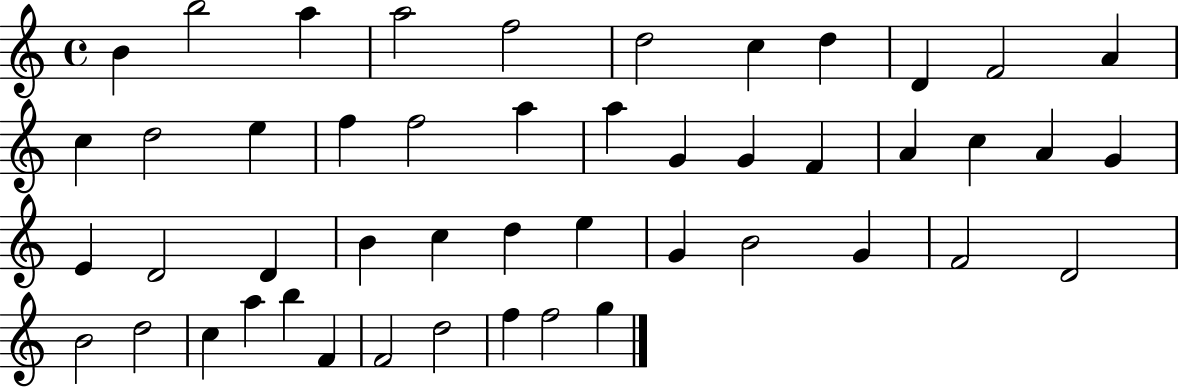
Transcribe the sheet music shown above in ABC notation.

X:1
T:
M:C
L:1/8
K:C
B2 b4 a2 | a4 f4 | d4 c2 d2 | D2 F4 A2 |
c2 d4 e2 | f2 f4 a2 | a2 G2 G2 F2 | A2 c2 A2 G2 |
E2 D4 D2 | B2 c2 d2 e2 | G2 B4 G2 | F4 D4 |
B4 d4 | c2 a2 b2 F2 | F4 d4 | f2 f4 g2 |]